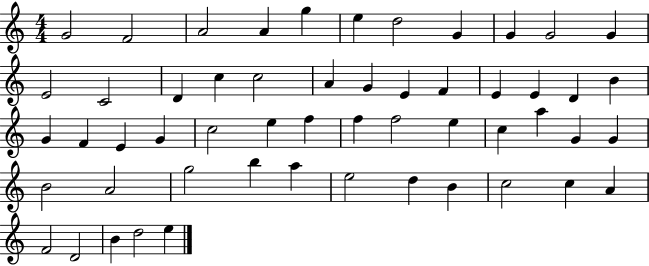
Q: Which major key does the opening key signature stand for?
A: C major